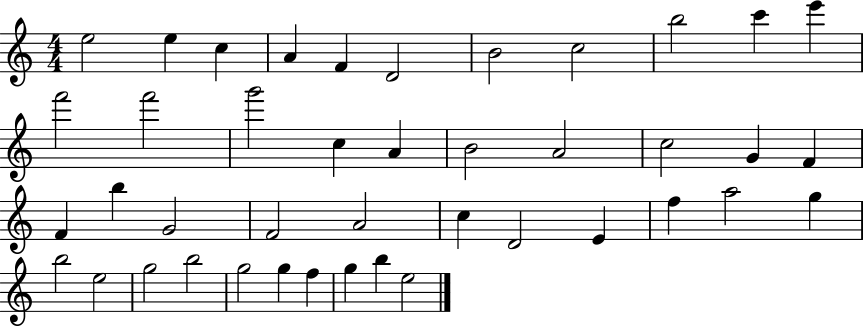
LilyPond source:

{
  \clef treble
  \numericTimeSignature
  \time 4/4
  \key c \major
  e''2 e''4 c''4 | a'4 f'4 d'2 | b'2 c''2 | b''2 c'''4 e'''4 | \break f'''2 f'''2 | g'''2 c''4 a'4 | b'2 a'2 | c''2 g'4 f'4 | \break f'4 b''4 g'2 | f'2 a'2 | c''4 d'2 e'4 | f''4 a''2 g''4 | \break b''2 e''2 | g''2 b''2 | g''2 g''4 f''4 | g''4 b''4 e''2 | \break \bar "|."
}